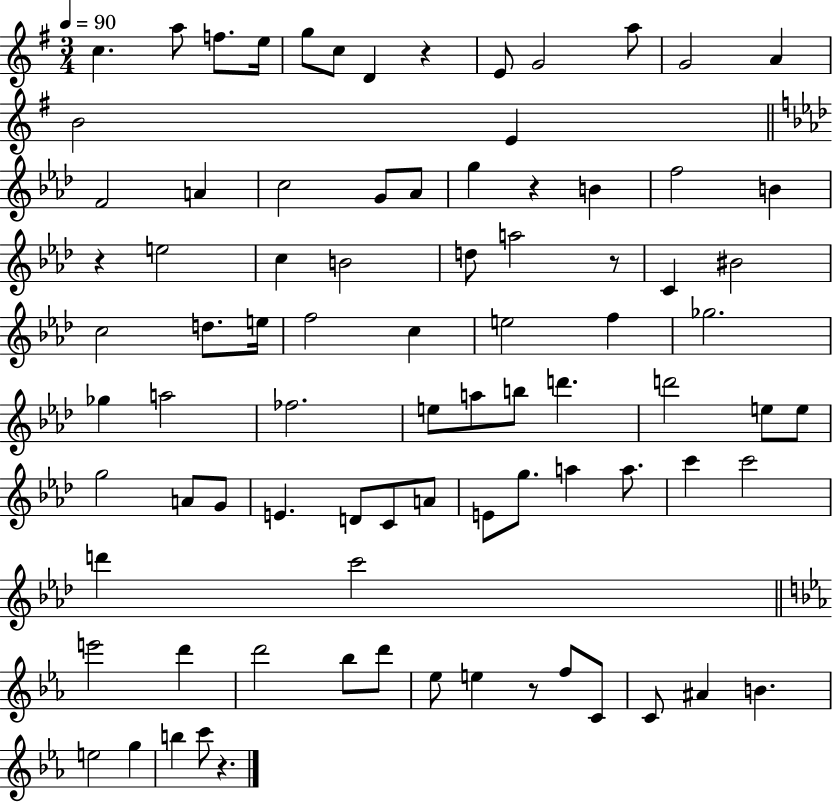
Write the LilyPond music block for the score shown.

{
  \clef treble
  \numericTimeSignature
  \time 3/4
  \key g \major
  \tempo 4 = 90
  c''4. a''8 f''8. e''16 | g''8 c''8 d'4 r4 | e'8 g'2 a''8 | g'2 a'4 | \break b'2 e'4 | \bar "||" \break \key aes \major f'2 a'4 | c''2 g'8 aes'8 | g''4 r4 b'4 | f''2 b'4 | \break r4 e''2 | c''4 b'2 | d''8 a''2 r8 | c'4 bis'2 | \break c''2 d''8. e''16 | f''2 c''4 | e''2 f''4 | ges''2. | \break ges''4 a''2 | fes''2. | e''8 a''8 b''8 d'''4. | d'''2 e''8 e''8 | \break g''2 a'8 g'8 | e'4. d'8 c'8 a'8 | e'8 g''8. a''4 a''8. | c'''4 c'''2 | \break d'''4 c'''2 | \bar "||" \break \key ees \major e'''2 d'''4 | d'''2 bes''8 d'''8 | ees''8 e''4 r8 f''8 c'8 | c'8 ais'4 b'4. | \break e''2 g''4 | b''4 c'''8 r4. | \bar "|."
}